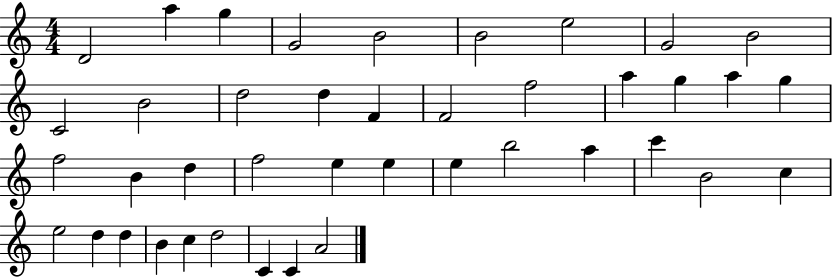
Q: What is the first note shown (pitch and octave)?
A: D4